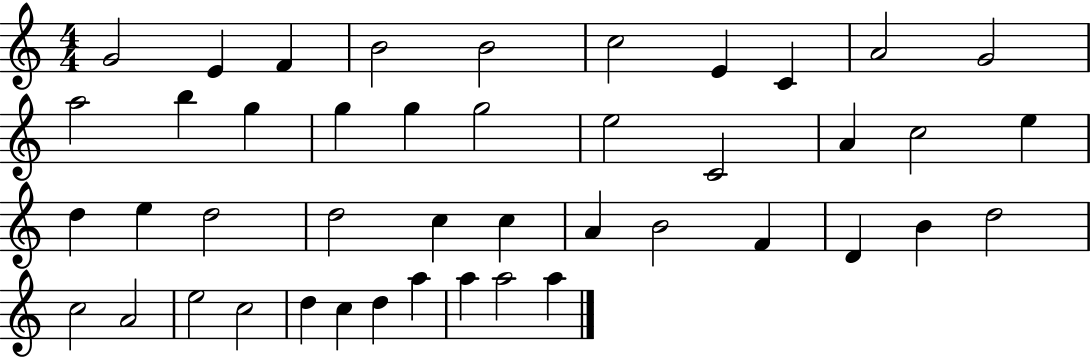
G4/h E4/q F4/q B4/h B4/h C5/h E4/q C4/q A4/h G4/h A5/h B5/q G5/q G5/q G5/q G5/h E5/h C4/h A4/q C5/h E5/q D5/q E5/q D5/h D5/h C5/q C5/q A4/q B4/h F4/q D4/q B4/q D5/h C5/h A4/h E5/h C5/h D5/q C5/q D5/q A5/q A5/q A5/h A5/q